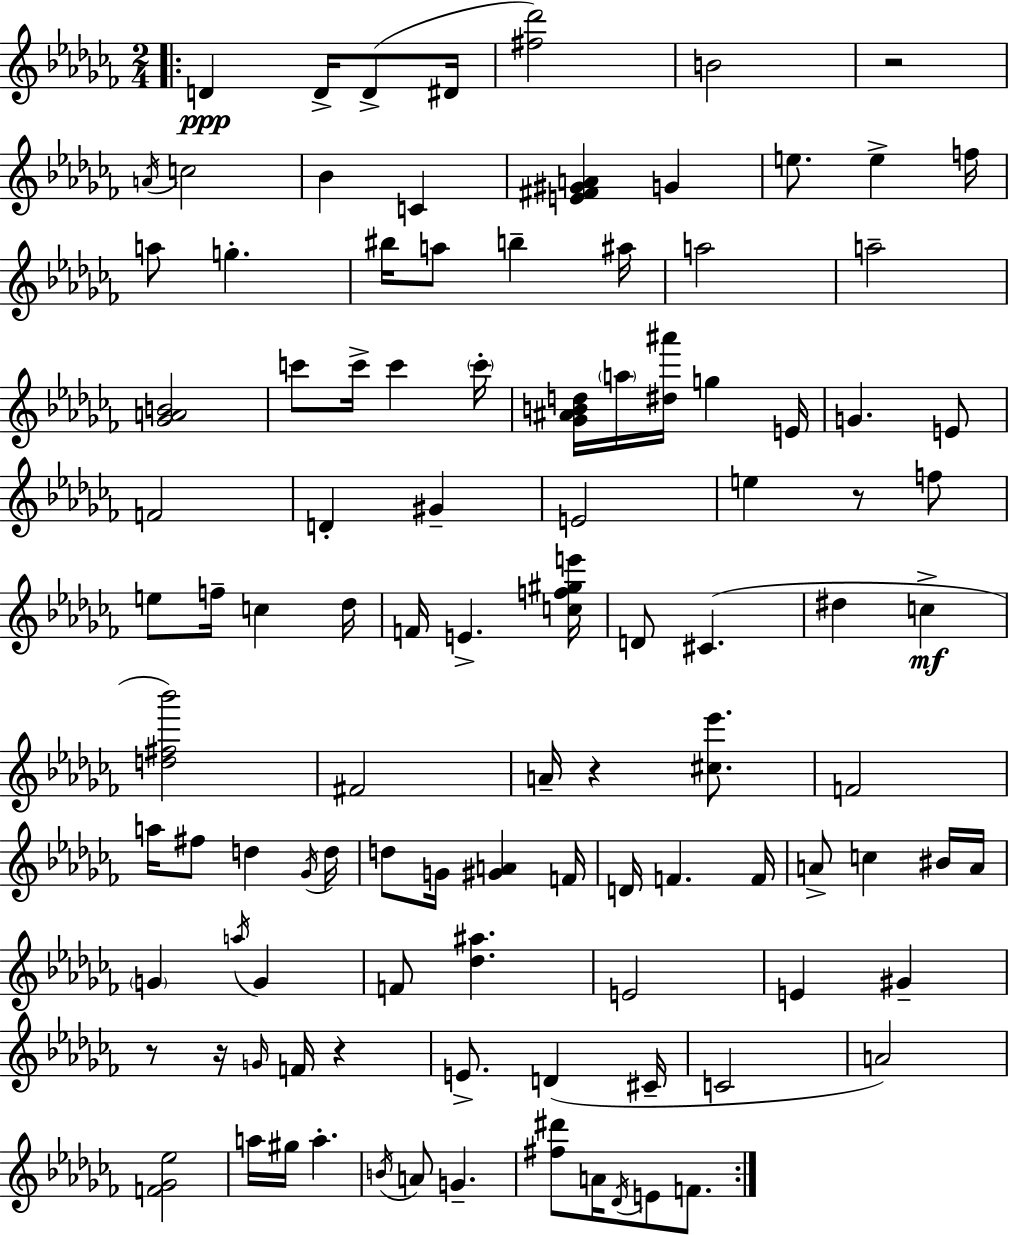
D4/q D4/s D4/e D#4/s [F#5,Db6]/h B4/h R/h {A4/s} C5/h Bb4/q C4/q [E4,F#4,G#4,A4]/q G4/q E5/e. E5/q F5/s A5/e G5/q. B#5/s A5/e B5/q A#5/s A5/h A5/h [Gb4,A4,B4]/h C6/e C6/s C6/q C6/s [Gb4,A#4,B4,D5]/s A5/s [D#5,A#6]/s G5/q E4/s G4/q. E4/e F4/h D4/q G#4/q E4/h E5/q R/e F5/e E5/e F5/s C5/q Db5/s F4/s E4/q. [C5,F5,G#5,E6]/s D4/e C#4/q. D#5/q C5/q [D5,F#5,Bb6]/h F#4/h A4/s R/q [C#5,Eb6]/e. F4/h A5/s F#5/e D5/q {Gb4/s} D5/s D5/e G4/s [G#4,A4]/q F4/s D4/s F4/q. F4/s A4/e C5/q B#4/s A4/s G4/q {A5/s} G4/q F4/e [Db5,A#5]/q. E4/h E4/q G#4/q R/e R/s {G4/s} F4/s R/q E4/e. D4/q C#4/s C4/h A4/h [F4,Gb4,Eb5]/h A5/s G#5/s A5/q. {B4/s} A4/e G4/q. [F#5,D#6]/e A4/s {Db4/s} E4/e F4/e.